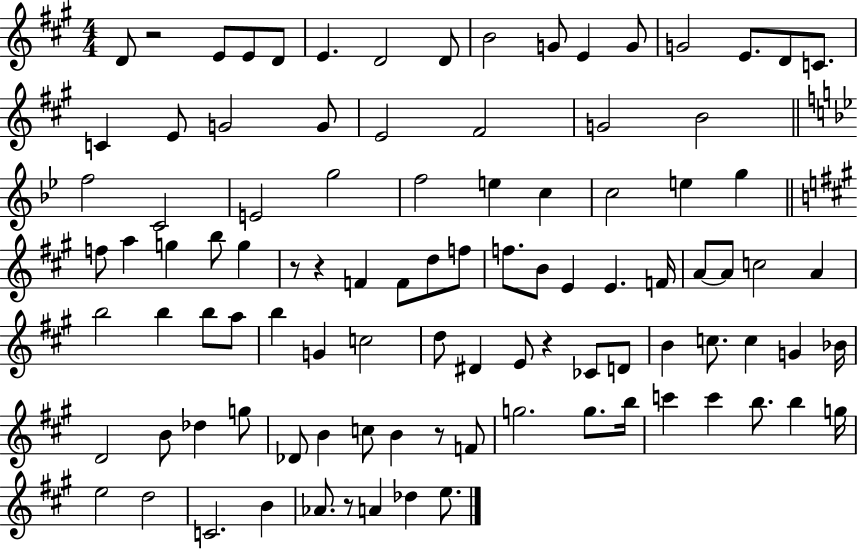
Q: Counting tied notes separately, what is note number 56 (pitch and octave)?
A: B5